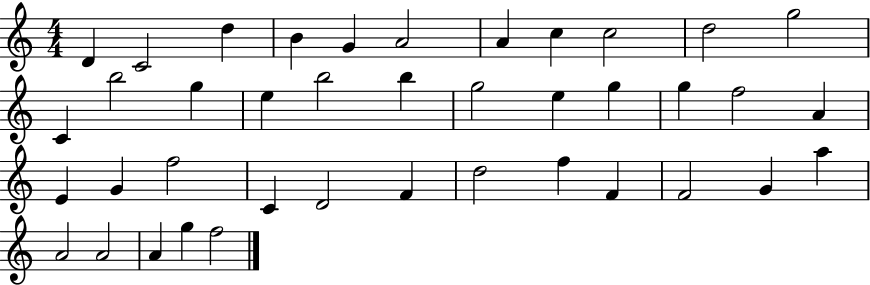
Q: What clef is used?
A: treble